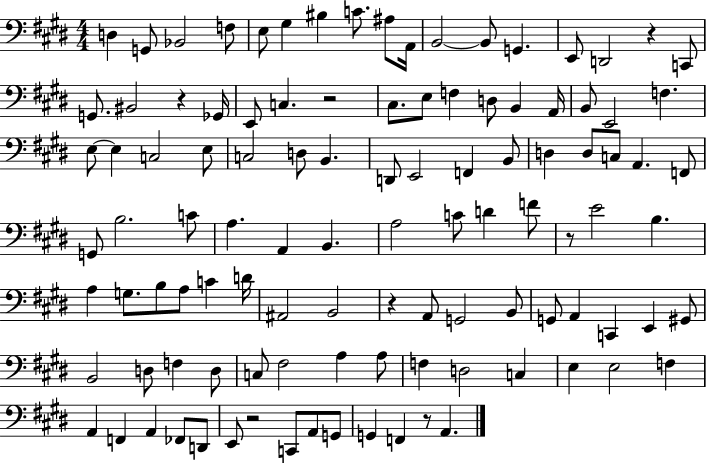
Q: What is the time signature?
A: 4/4